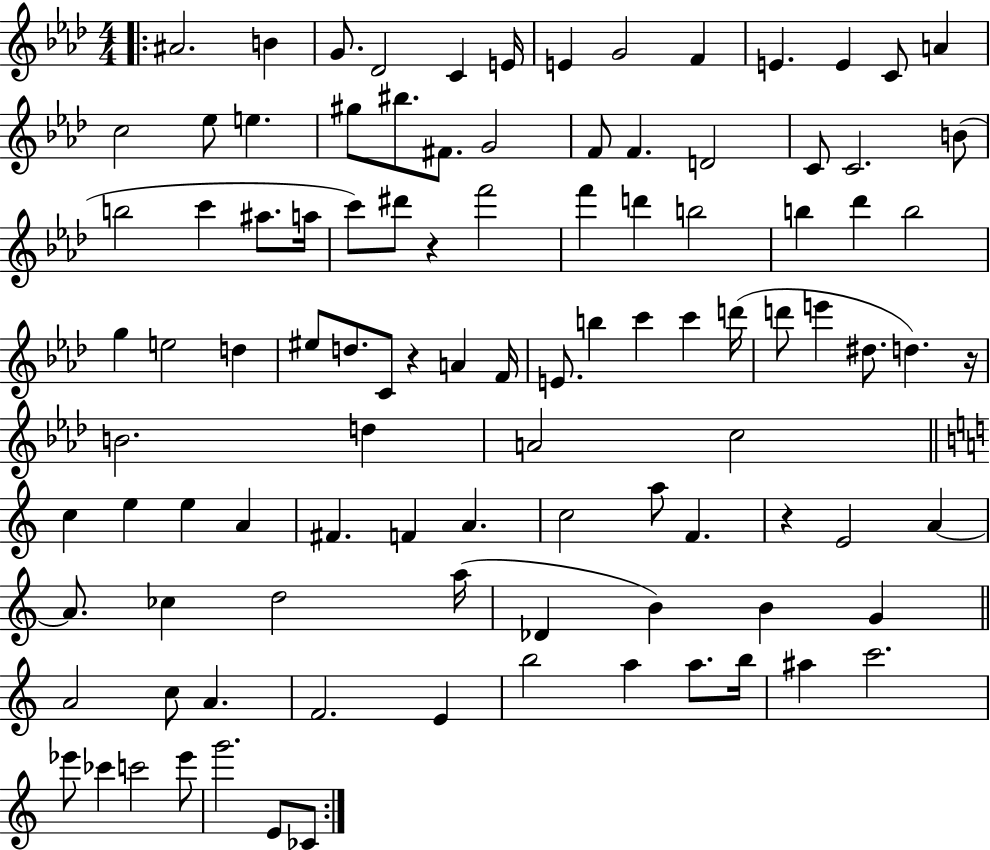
X:1
T:
M:4/4
L:1/8
K:Ab
|: ^A6 =B2 | G3/2 D4 C2 =E/2 | =E2 G4 F2 | =E3 =E2 C =A2 |
c4 e =e3 | ^g ^b3/2 ^F3/2 =G4 | F F3 =D4 | C C6 (=B |
=b4 c'2 ^a3/2 =a/2 | c') ^d' z2 f'4 | f'2 =d'2 =b4 | =b2 d'2 =b4 |
g2 =e4 =d2 | ^e =d3/2 C z2 =A2 F/2 | =E3/2 =b2 c'2 c'2 (=d'/2 | =d' =e'2 ^d3/2 =d3) z/2 |
=B6 =d2 | =A4 c4 ||
K:C
c2 e2 e2 A2 | ^F3 =F2 A3 | c4 a F3 | z2 E4 A2- |
A3/2 _c2 d4 (a/2 | _D2 B2) B2 G2 ||
K:C
A4 c A3 | F6 E2 | b4 a2 a3/2 b/2 | ^a2 c'6 |
_e' _c'2 =c'4 _e' | g'6 E _C :|